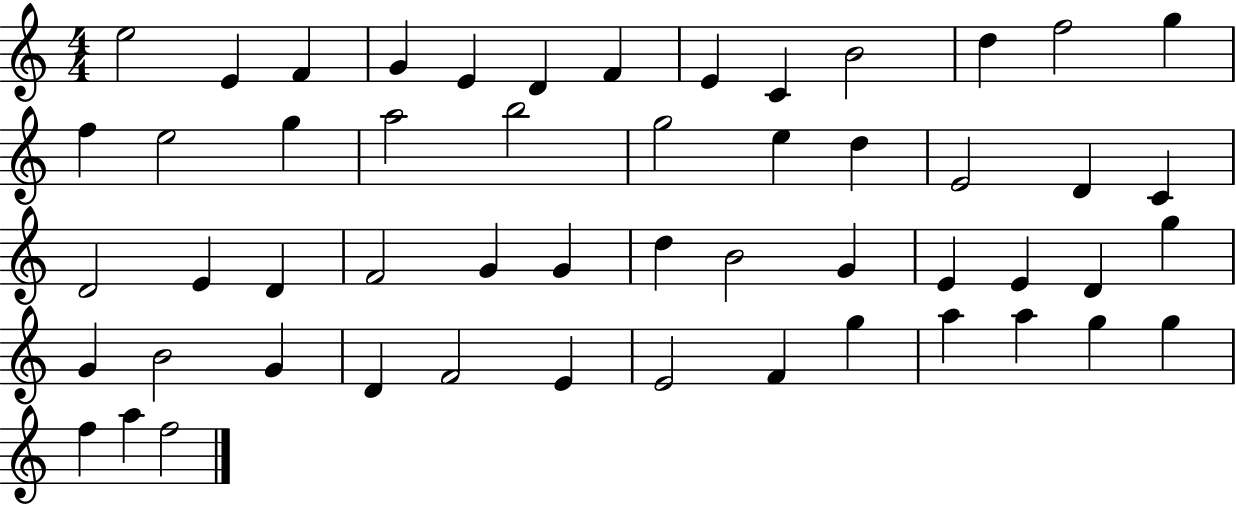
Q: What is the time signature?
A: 4/4